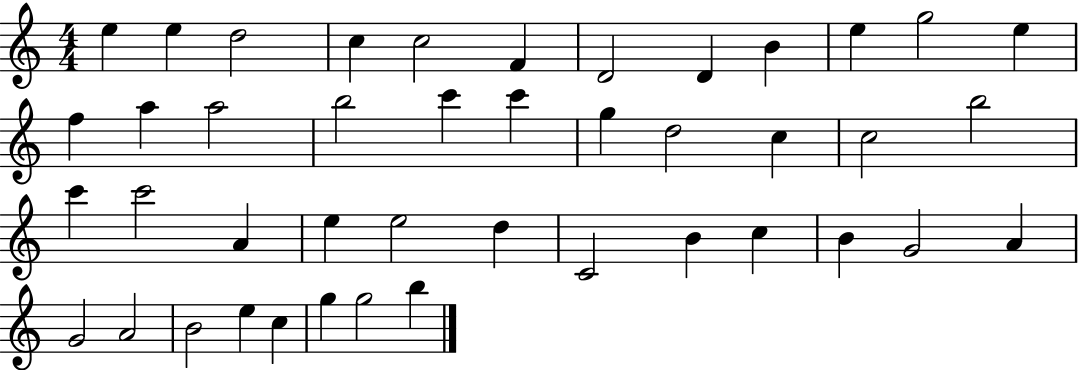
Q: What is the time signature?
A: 4/4